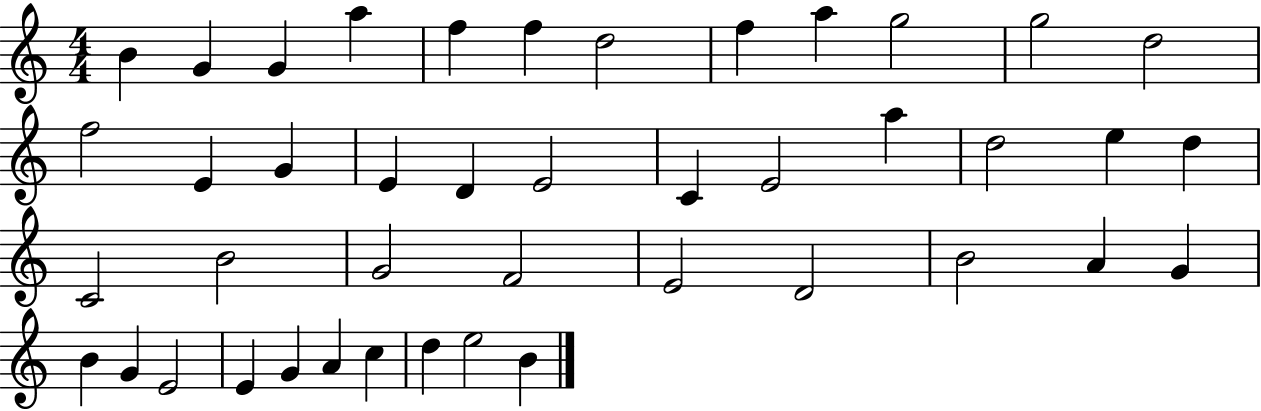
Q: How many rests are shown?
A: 0